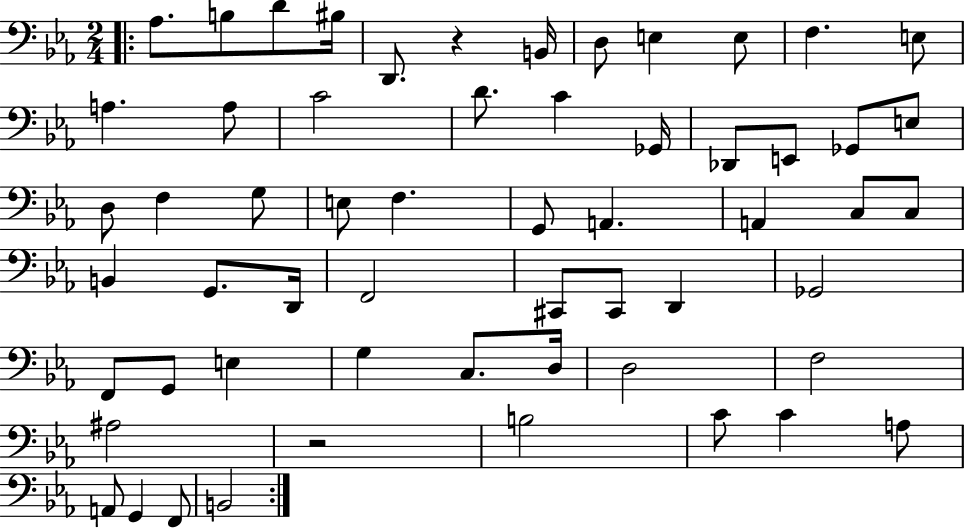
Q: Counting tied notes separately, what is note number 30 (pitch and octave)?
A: C3